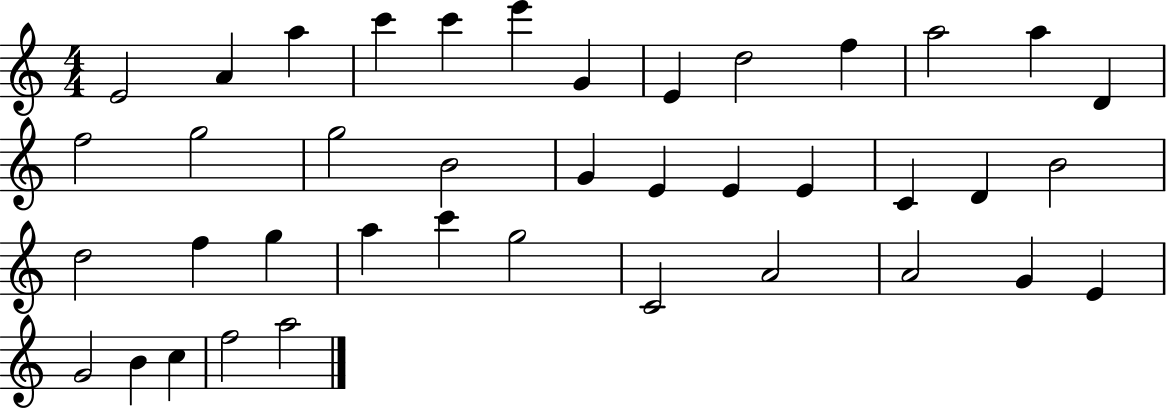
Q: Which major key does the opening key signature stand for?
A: C major